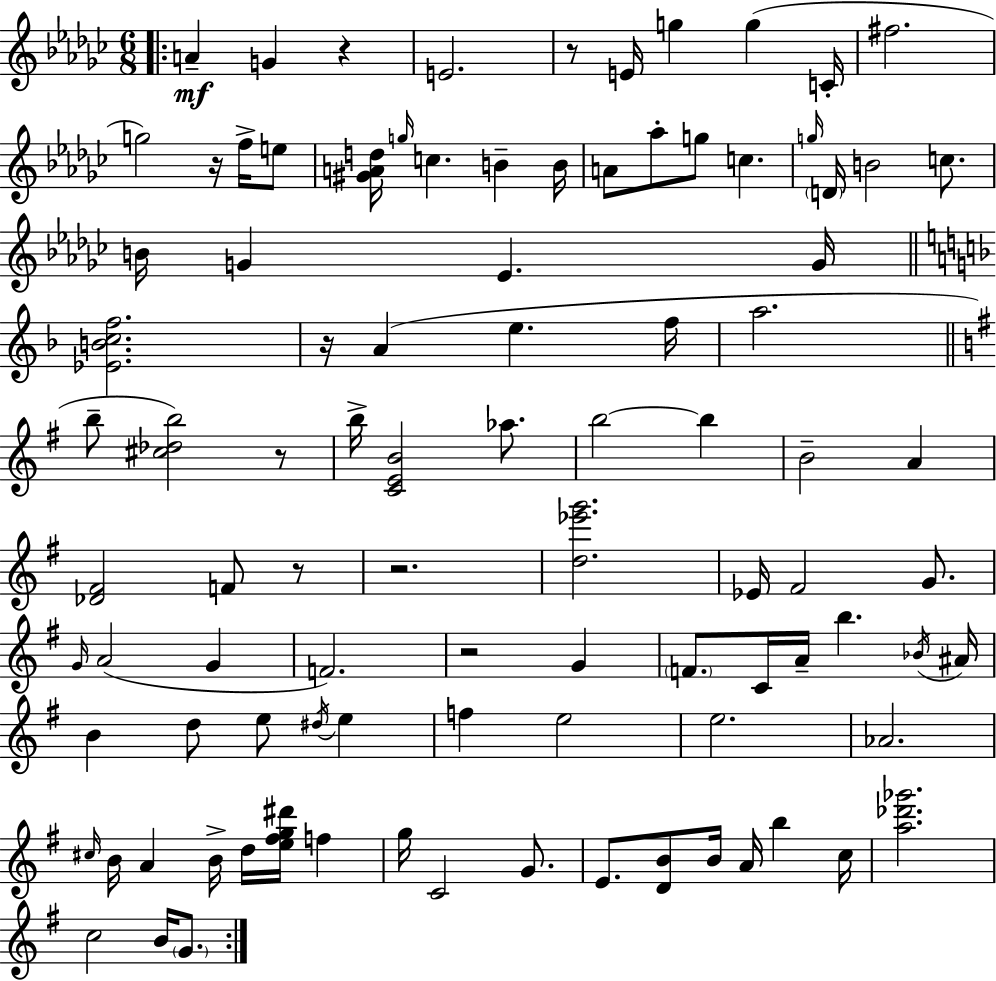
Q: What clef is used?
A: treble